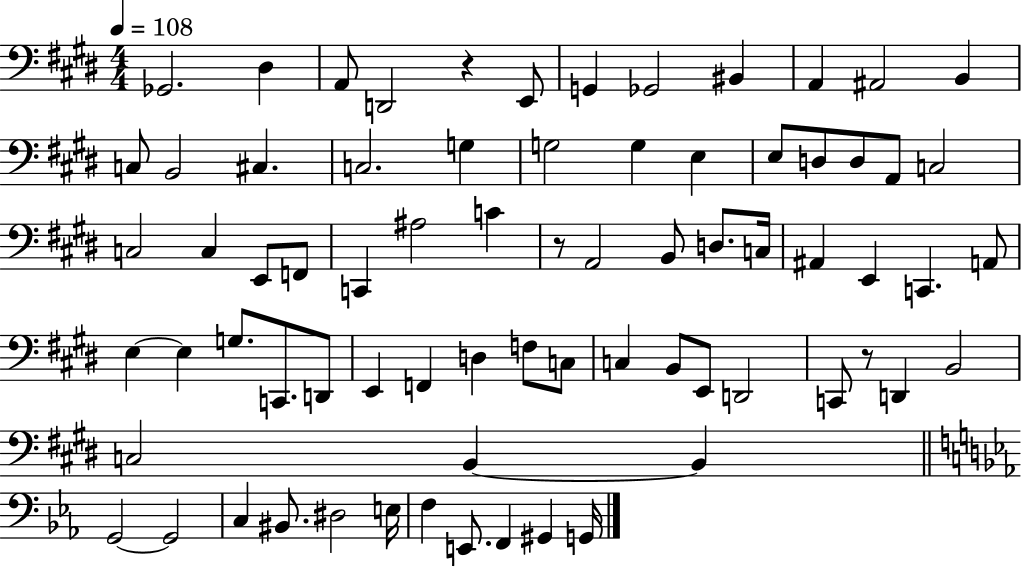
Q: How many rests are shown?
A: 3